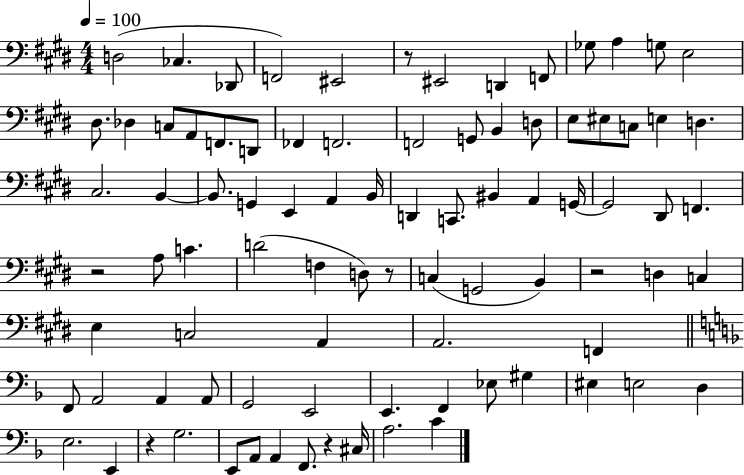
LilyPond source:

{
  \clef bass
  \numericTimeSignature
  \time 4/4
  \key e \major
  \tempo 4 = 100
  d2( ces4. des,8 | f,2) eis,2 | r8 eis,2 d,4 f,8 | ges8 a4 g8 e2 | \break dis8. des4 c8 a,8 f,8. d,8 | fes,4 f,2. | f,2 g,8 b,4 d8 | e8 eis8 c8 e4 d4. | \break cis2. b,4~ | b,8. g,4 e,4 a,4 b,16 | d,4 c,8. bis,4 a,4 g,16~ | g,2 dis,8 f,4. | \break r2 a8 c'4. | d'2( f4 d8) r8 | c4( g,2 b,4) | r2 d4 c4 | \break e4 c2 a,4 | a,2. f,4 | \bar "||" \break \key f \major f,8 a,2 a,4 a,8 | g,2 e,2 | e,4. f,4 ees8 gis4 | eis4 e2 d4 | \break e2. e,4 | r4 g2. | e,8 a,8 a,4 f,8. r4 cis16 | a2. c'4 | \break \bar "|."
}